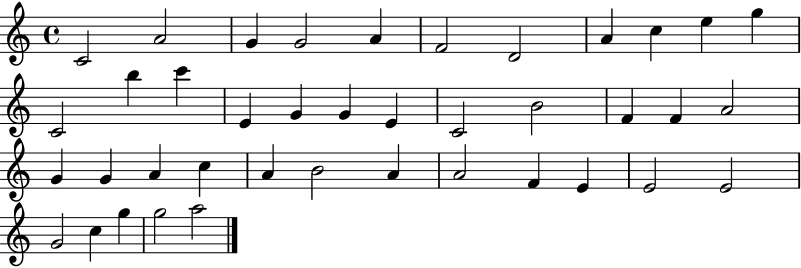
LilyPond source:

{
  \clef treble
  \time 4/4
  \defaultTimeSignature
  \key c \major
  c'2 a'2 | g'4 g'2 a'4 | f'2 d'2 | a'4 c''4 e''4 g''4 | \break c'2 b''4 c'''4 | e'4 g'4 g'4 e'4 | c'2 b'2 | f'4 f'4 a'2 | \break g'4 g'4 a'4 c''4 | a'4 b'2 a'4 | a'2 f'4 e'4 | e'2 e'2 | \break g'2 c''4 g''4 | g''2 a''2 | \bar "|."
}